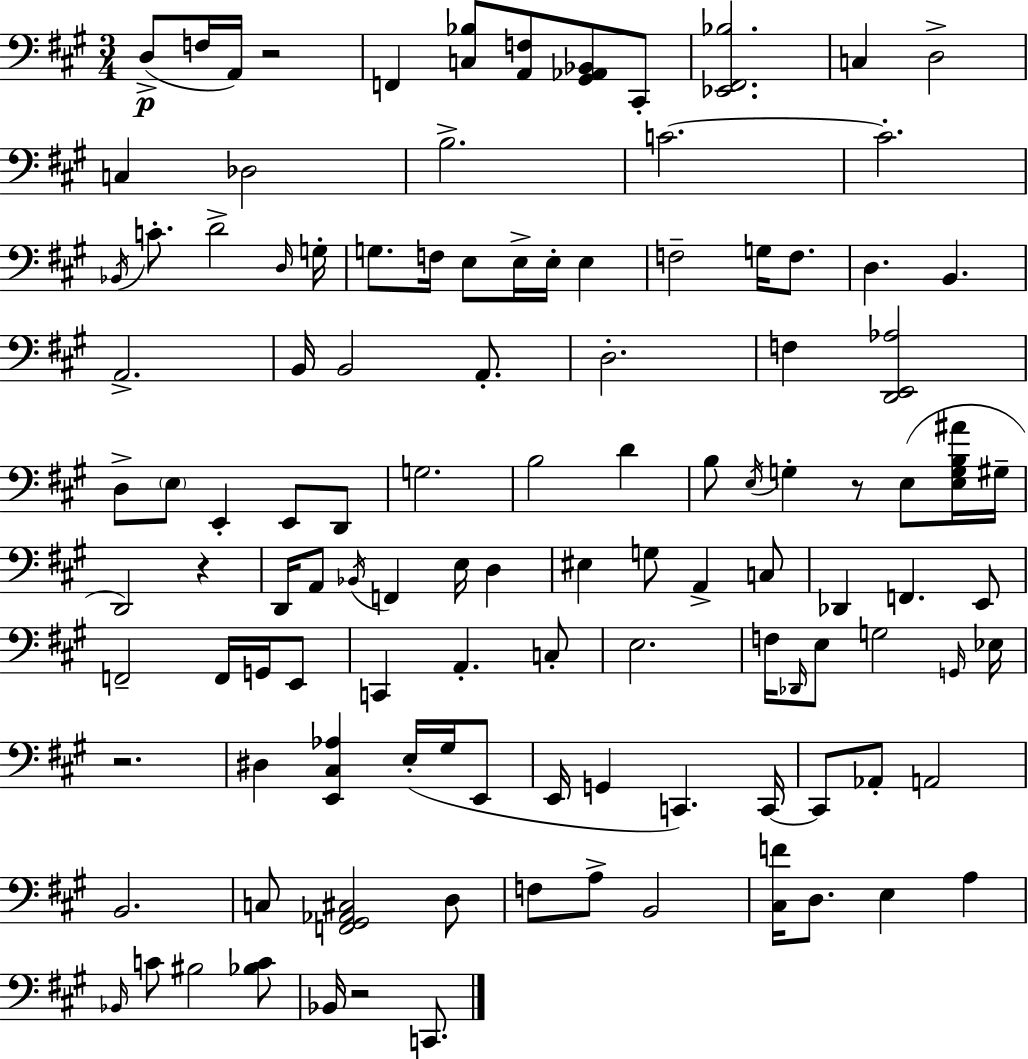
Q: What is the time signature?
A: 3/4